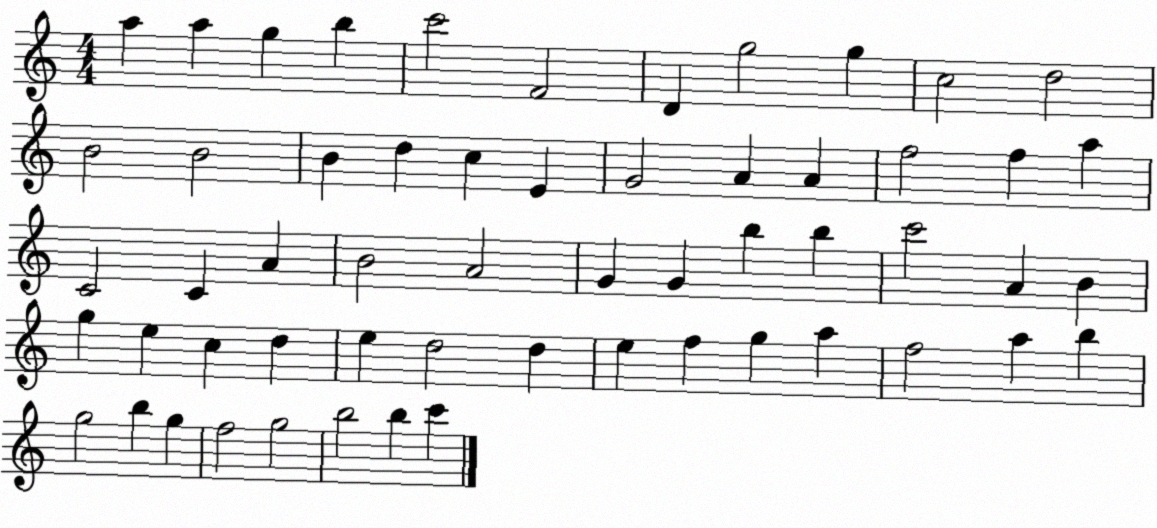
X:1
T:
M:4/4
L:1/8
K:C
a2 a2 g2 b2 | c'4 F4 | D2 g4 g2 | c4 d4 |
B4 B4 | B2 d2 c2 E2 | G4 A2 A2 | f4 f2 a2 |
C4 C2 A2 | B4 A4 | G2 G2 b2 b2 | c'4 A2 B2 |
g2 e2 c2 d2 | e2 d4 d2 | e2 f2 g2 a2 | f4 a2 b2 |
g4 b2 g2 | f4 g4 | b4 b2 c'2 |]